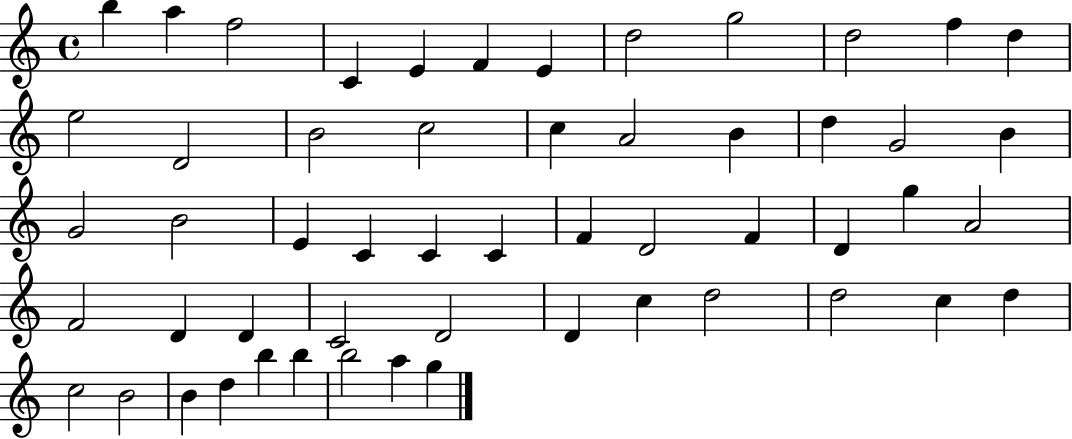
B5/q A5/q F5/h C4/q E4/q F4/q E4/q D5/h G5/h D5/h F5/q D5/q E5/h D4/h B4/h C5/h C5/q A4/h B4/q D5/q G4/h B4/q G4/h B4/h E4/q C4/q C4/q C4/q F4/q D4/h F4/q D4/q G5/q A4/h F4/h D4/q D4/q C4/h D4/h D4/q C5/q D5/h D5/h C5/q D5/q C5/h B4/h B4/q D5/q B5/q B5/q B5/h A5/q G5/q